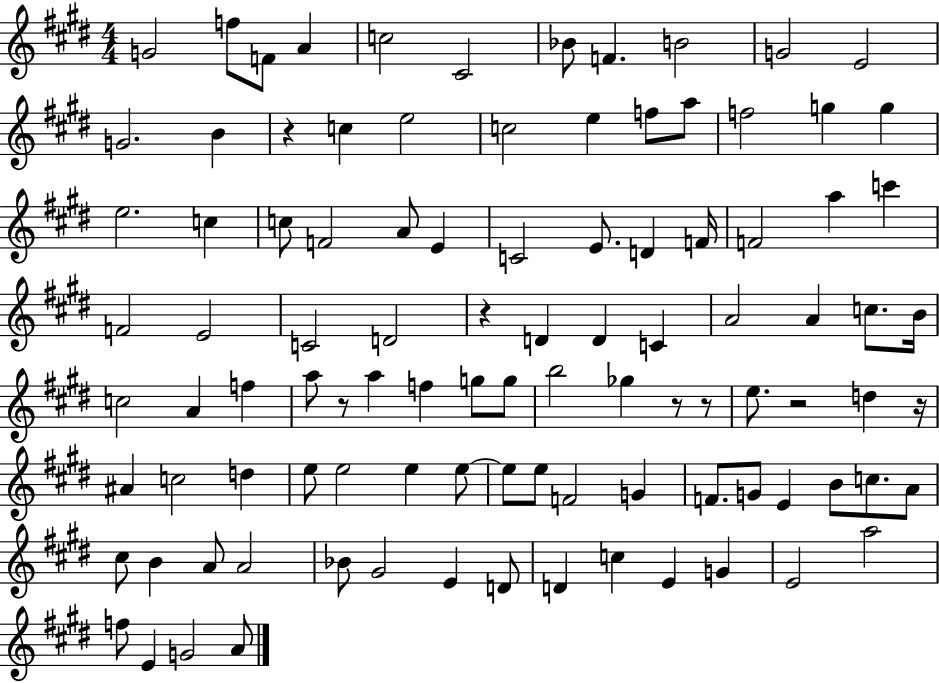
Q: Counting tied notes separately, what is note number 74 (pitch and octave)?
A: C5